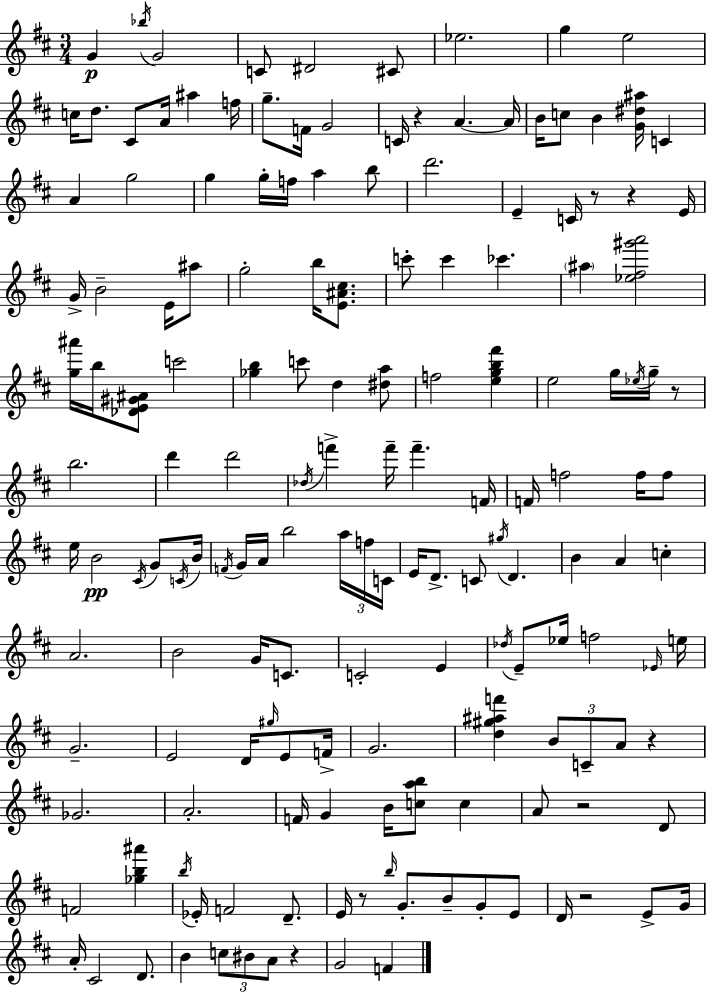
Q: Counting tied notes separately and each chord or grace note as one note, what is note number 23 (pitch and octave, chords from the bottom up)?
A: C5